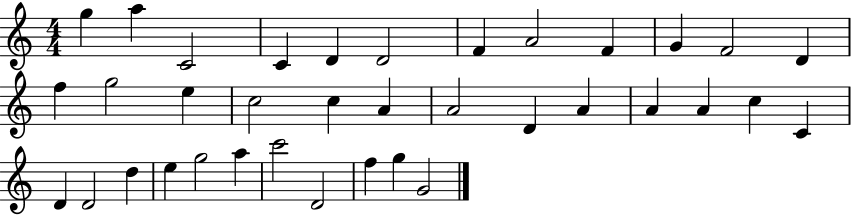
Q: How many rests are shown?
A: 0